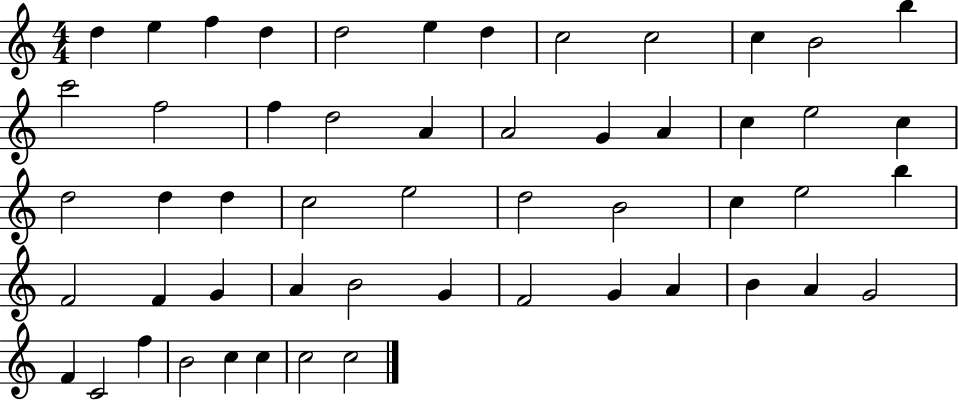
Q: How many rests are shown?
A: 0